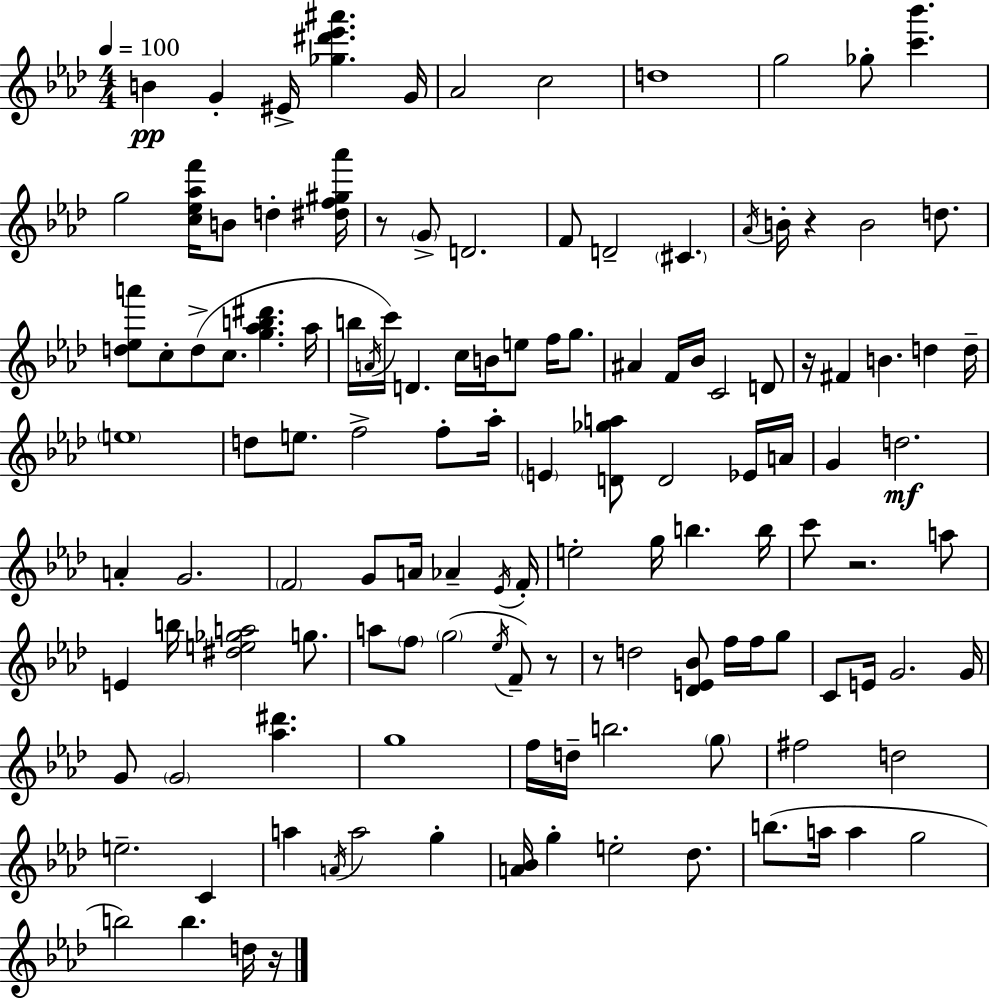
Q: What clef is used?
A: treble